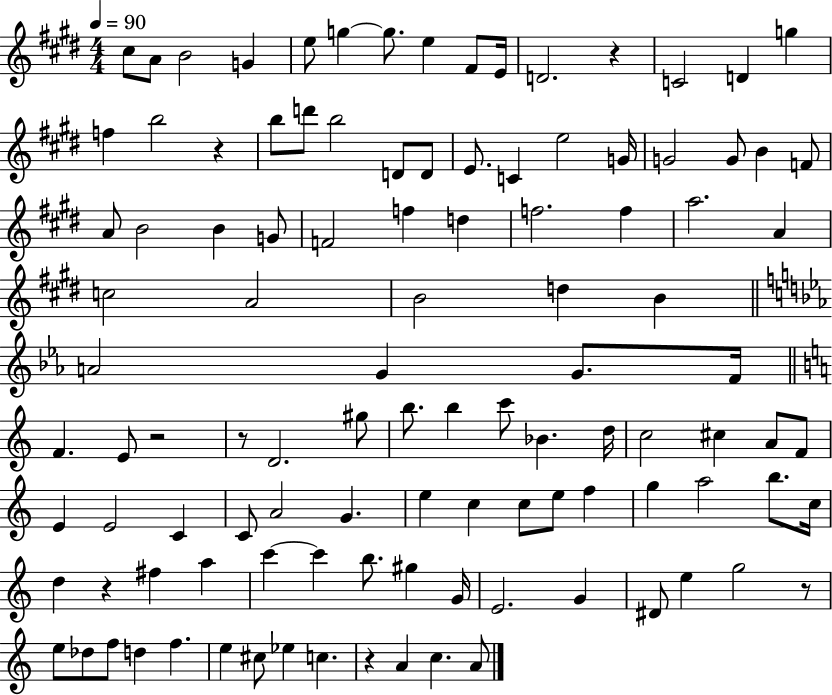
C#5/e A4/e B4/h G4/q E5/e G5/q G5/e. E5/q F#4/e E4/s D4/h. R/q C4/h D4/q G5/q F5/q B5/h R/q B5/e D6/e B5/h D4/e D4/e E4/e. C4/q E5/h G4/s G4/h G4/e B4/q F4/e A4/e B4/h B4/q G4/e F4/h F5/q D5/q F5/h. F5/q A5/h. A4/q C5/h A4/h B4/h D5/q B4/q A4/h G4/q G4/e. F4/s F4/q. E4/e R/h R/e D4/h. G#5/e B5/e. B5/q C6/e Bb4/q. D5/s C5/h C#5/q A4/e F4/e E4/q E4/h C4/q C4/e A4/h G4/q. E5/q C5/q C5/e E5/e F5/q G5/q A5/h B5/e. C5/s D5/q R/q F#5/q A5/q C6/q C6/q B5/e. G#5/q G4/s E4/h. G4/q D#4/e E5/q G5/h R/e E5/e Db5/e F5/e D5/q F5/q. E5/q C#5/e Eb5/q C5/q. R/q A4/q C5/q. A4/e